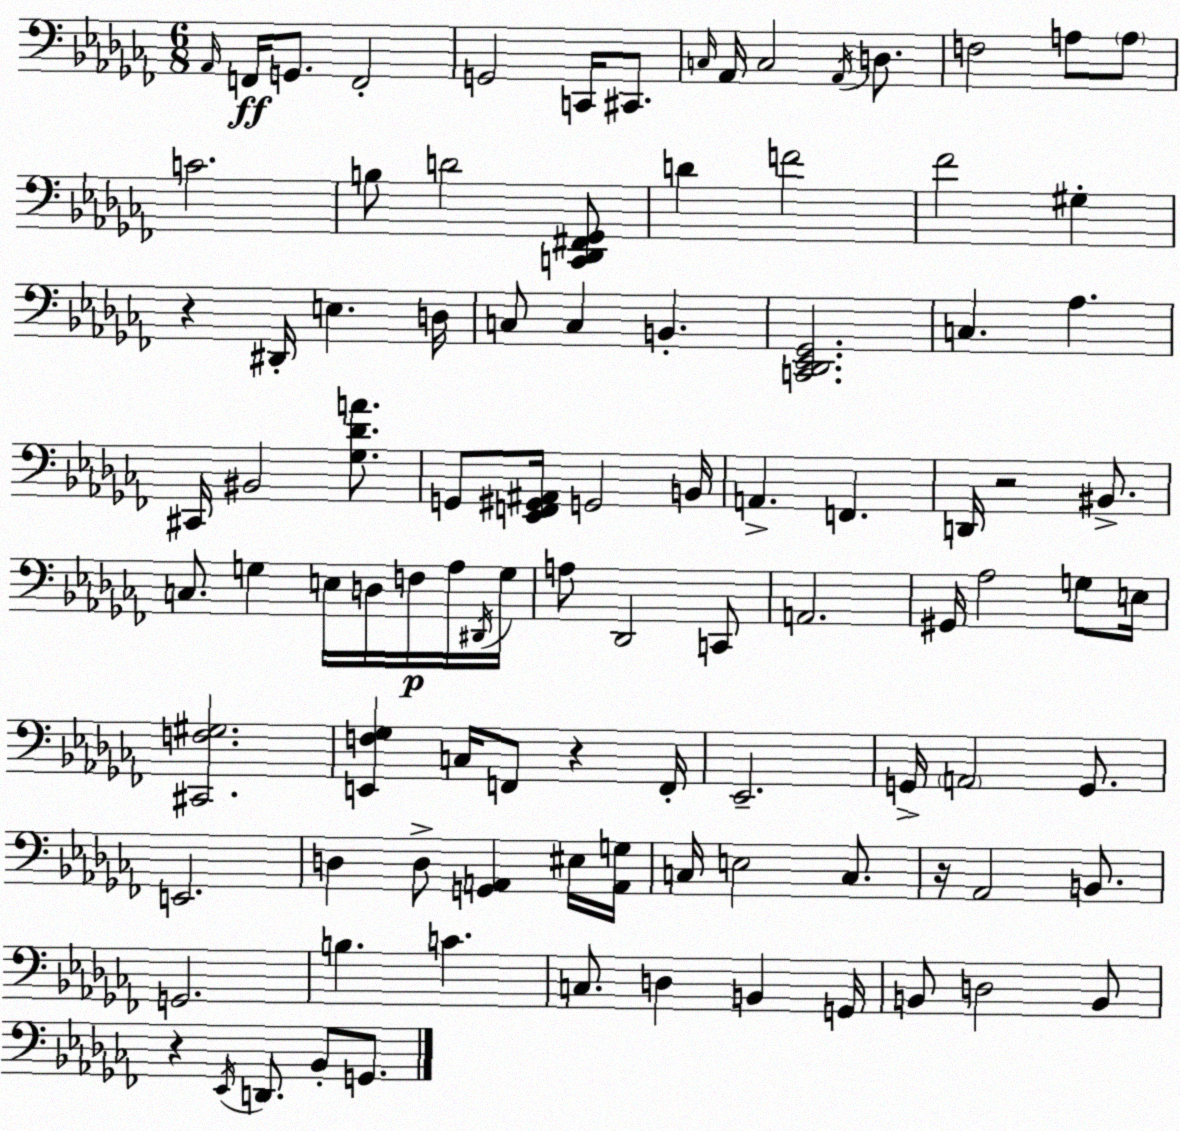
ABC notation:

X:1
T:
M:6/8
L:1/8
K:Abm clef=bass
{A,,/2} !ff!=F,,/2 =G,,3/2 .=F,,4 | =G,,4 =C,,/2 ^C,,3/2 | {=C,/2} A,,/2 =C,4 {/A,,/2} =D,3/2 | =F,4 =A, =A, |
=C6 | =B, =D4 [=C,,_D,,^F,,G,,] | =D2 =F4 | F4 .^G,2 |
z2 .^D,,/2 =E,3 =D,/2 | =C, =C,2 .=B,,3 | [=C,,D,,E,,G,,]6 | =C,3 A,3 |
^C,,/2 ^B,,4 [G,D=A]3/2 | =G,, [E,,=F,,^G,,^A,,]/2 =G,,4 =B,,/2 | !accent!=A,,3 =F,,3 | =D,,/2 z4 !accent!^B,,3/2 |
=C,3/2 =G,2 =E,/2 =D,/2 !p!=F,/2 A,/2 {/^D,,/2} =G,/2 | =A, D,,4 =C,, | =A,,6 | ^G,,/2 A,4 =G, =E,/2 |
[^C,,=F,^G,]6 | [=E,,=F,G,]2 =C,/2 =F,, z2 .=F,,/2 | !tenuto!E,,6 | !accent!=G,,/2 =A,,4 =G,,3/2 |
=E,,6 | =D,2 !accent!=D, [=G,,=A,,]2 ^E,/2 [=A,,=G,]/2 | =C,/2 =E,4 =C,3/2 | z/2 A,,4 =B,,3/2 |
=G,,6 | =B,3 =C3 | =C,3/2 =D,2 =B,,2 =G,,/2 | =B,, =D,4 =B,, |
z2 {/E,,/2} =D,,3/2 .B,, =G,,3/2 |]